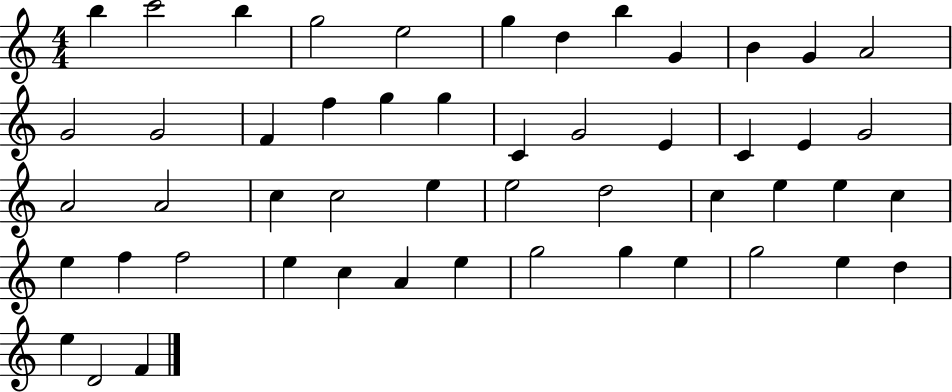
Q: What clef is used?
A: treble